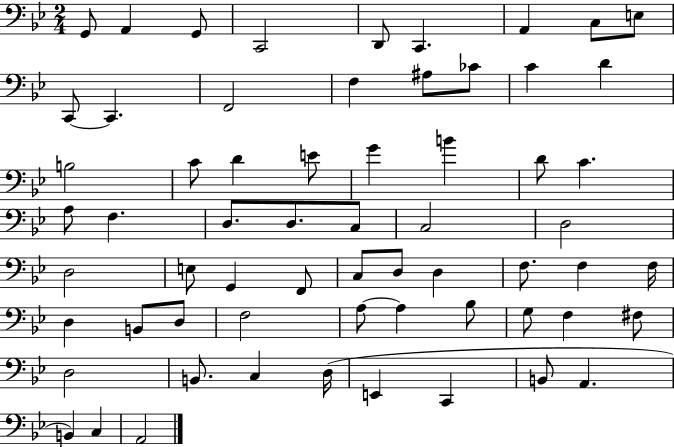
X:1
T:
M:2/4
L:1/8
K:Bb clef=bass
G,, A,,2 G,, | C,,4 | D,, C,,3 | A,,2 C, =E, |
C,,- C,,3 | F,,4 | F,2 ^A, _C | C2 D2 |
=B,4 | C D2 =E | G2 =B2 | D C3 |
A, F,3 | D,3/2 D,3/2 C, | C,4 | D,4 |
D,4 | =E, G,,2 F,, | C, D, D,2 | F,3/2 F,2 F,/2 |
D,2 =B,, D, | F,4 | A,- A,2 B, | G, F,2 ^F, |
D,4 | =B,,3/2 C,2 (D,/2 | =E,,2 C,,2 | =B,, A,,3 |
=B,,2) C,2 | A,,4 |]